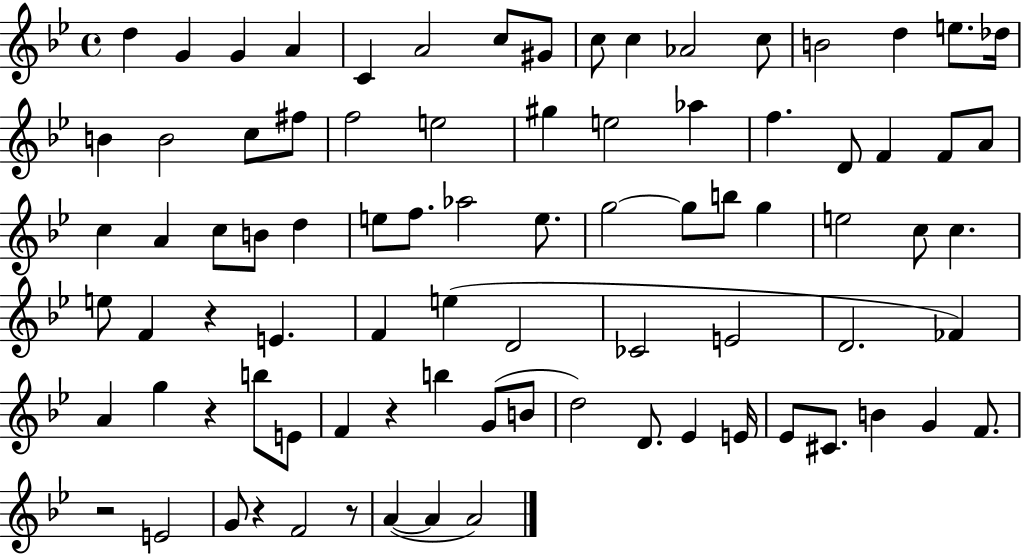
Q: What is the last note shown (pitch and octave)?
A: A4